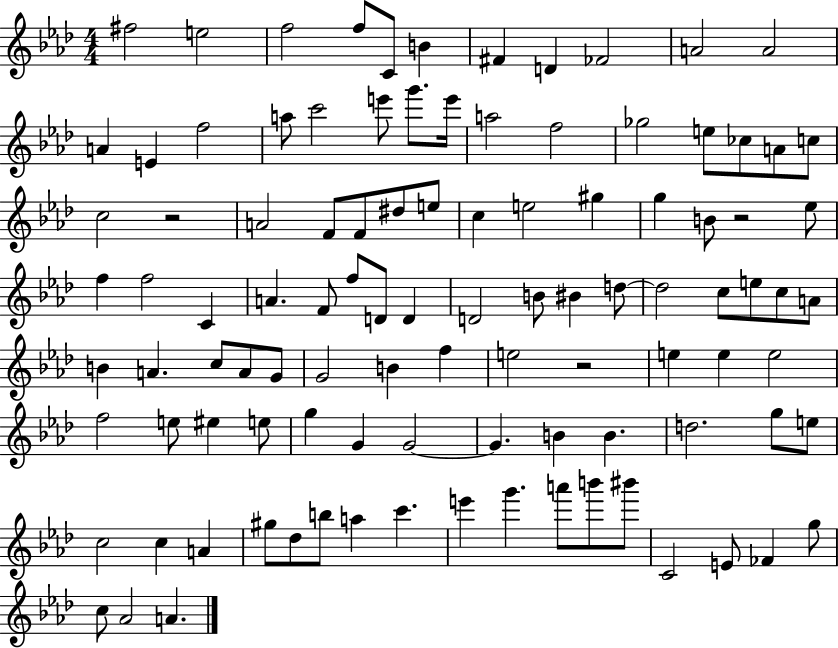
{
  \clef treble
  \numericTimeSignature
  \time 4/4
  \key aes \major
  fis''2 e''2 | f''2 f''8 c'8 b'4 | fis'4 d'4 fes'2 | a'2 a'2 | \break a'4 e'4 f''2 | a''8 c'''2 e'''8 g'''8. e'''16 | a''2 f''2 | ges''2 e''8 ces''8 a'8 c''8 | \break c''2 r2 | a'2 f'8 f'8 dis''8 e''8 | c''4 e''2 gis''4 | g''4 b'8 r2 ees''8 | \break f''4 f''2 c'4 | a'4. f'8 f''8 d'8 d'4 | d'2 b'8 bis'4 d''8~ | d''2 c''8 e''8 c''8 a'8 | \break b'4 a'4. c''8 a'8 g'8 | g'2 b'4 f''4 | e''2 r2 | e''4 e''4 e''2 | \break f''2 e''8 eis''4 e''8 | g''4 g'4 g'2~ | g'4. b'4 b'4. | d''2. g''8 e''8 | \break c''2 c''4 a'4 | gis''8 des''8 b''8 a''4 c'''4. | e'''4 g'''4. a'''8 b'''8 bis'''8 | c'2 e'8 fes'4 g''8 | \break c''8 aes'2 a'4. | \bar "|."
}